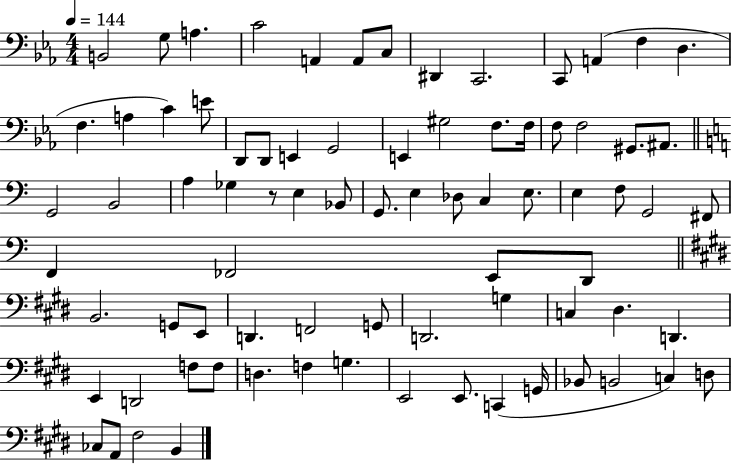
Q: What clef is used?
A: bass